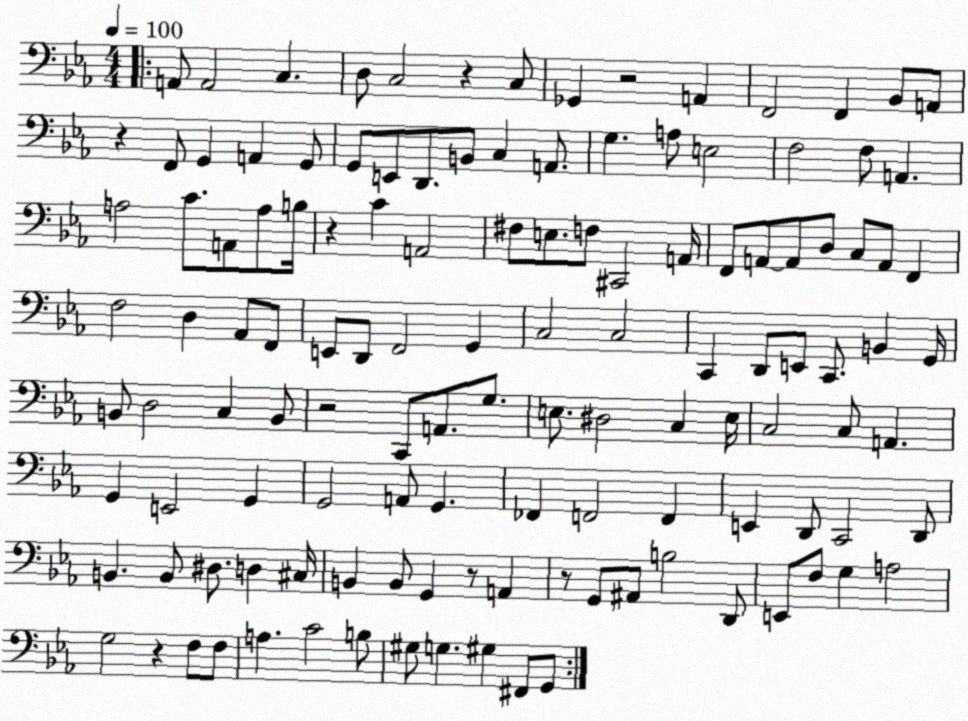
X:1
T:
M:4/4
L:1/8
Q:1/4=100
K:Eb clef=bass
|: =A,, =A,,4 C,3 | D, C,4 z2 C, | _G,,2 z4 =A,,2 | F,,4 F,,2 B,, =A,, |
z2 F,, G,,2 =A,,2 G,, | G,, =E,, D,,3/2 =B,, C,2 =A,,3/2 | G,3 =A, =E,4 | F,4 F, =A,,3 |
=A,4 C3/2 =A,, =A, =B,/2 | z2 C2 =A,,4 | ^F, =E,3/2 =F, ^C,,4 =A,,/2 | F,, =A,,- =A,, D, C, =A,, F,,2 |
F,4 D,2 A,, F,, | =E,, D,, F,,4 G,,2 | C,4 C,4 | C,,2 D,, =E,, C,,3/2 =B,,2 G,,/2 |
=B,, D,4 C,2 =B,, | z4 C,, =A,,3/2 G,3/2 | =E,3/2 ^D,4 C,2 =E,/2 | C,4 C, =A,,3 |
G,,2 =E,,4 G,,2 | G,,4 =A,, G,,3 | _F,,2 =F,,4 =F,,2 | =E,,2 D,, C,,4 D,, |
=B,,3 =B,, ^D,3/2 =D,2 ^C,/2 | =B,,2 =B,, G,,2 z =A,,2 | z G,, ^A,, =B,4 D,, | =E,, F, G,2 =A,4 |
G,4 z2 F, F, | =A,3 C4 =B, | ^G, =G,3 ^G,2 ^F,, =G,, :|